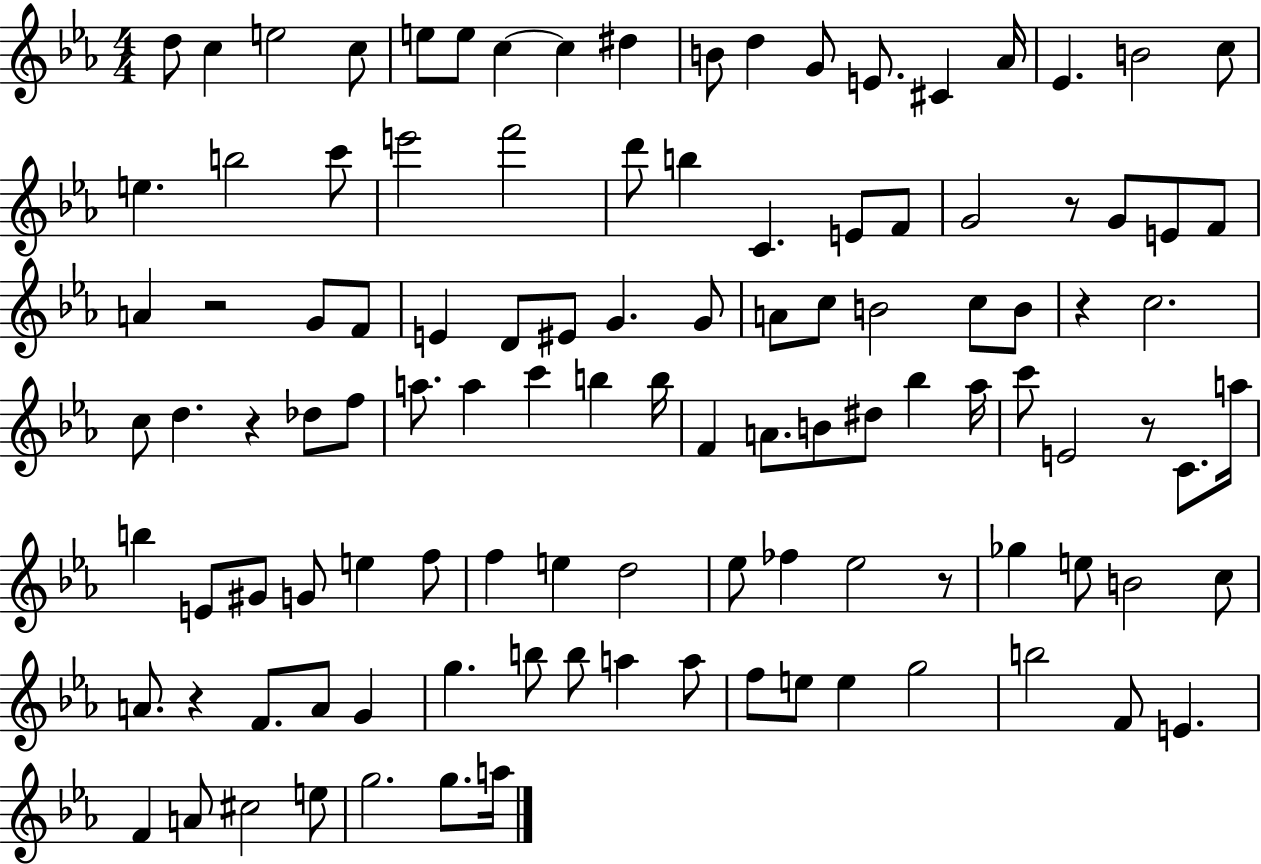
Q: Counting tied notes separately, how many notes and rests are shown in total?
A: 111